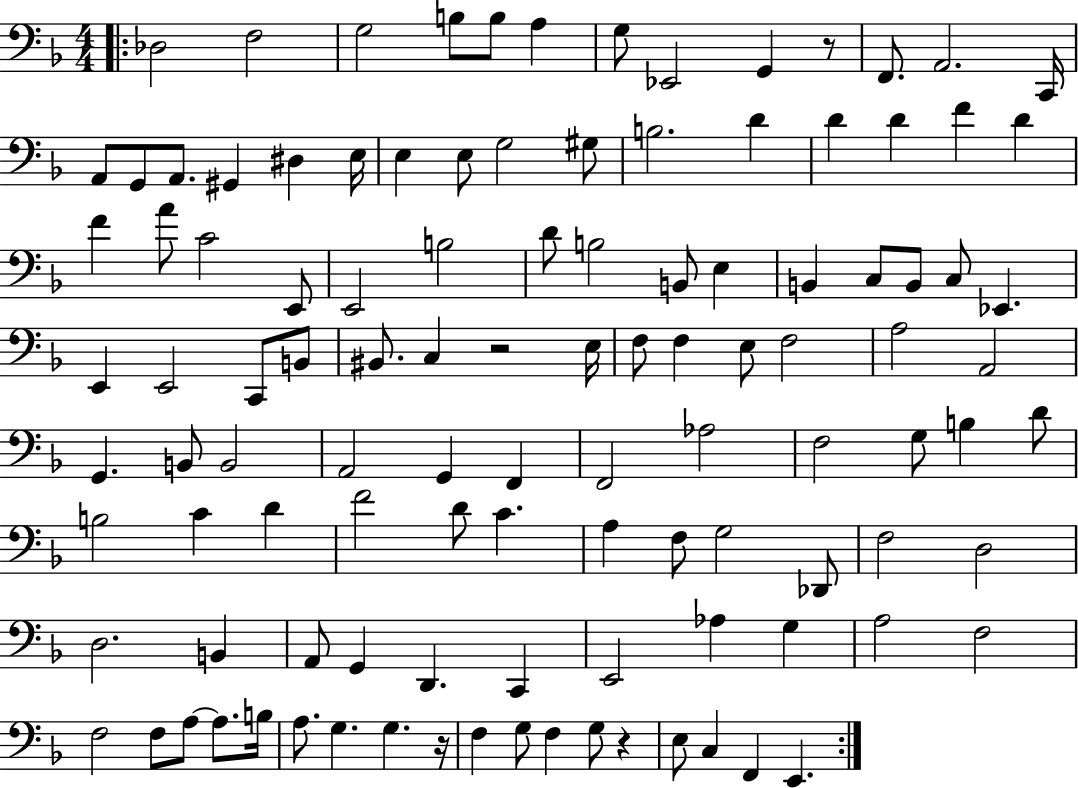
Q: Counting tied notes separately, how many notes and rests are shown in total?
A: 111